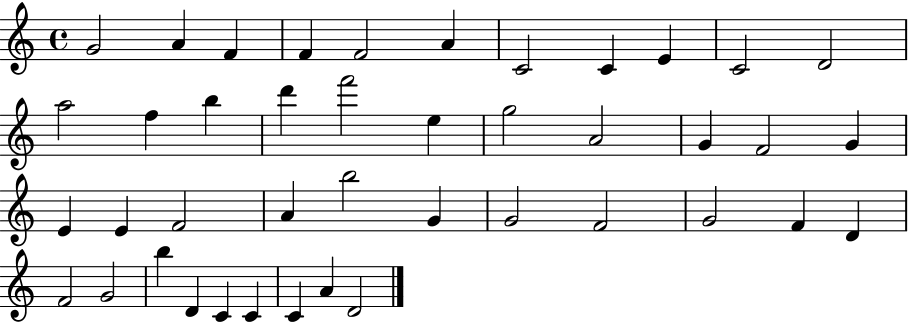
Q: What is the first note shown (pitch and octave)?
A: G4